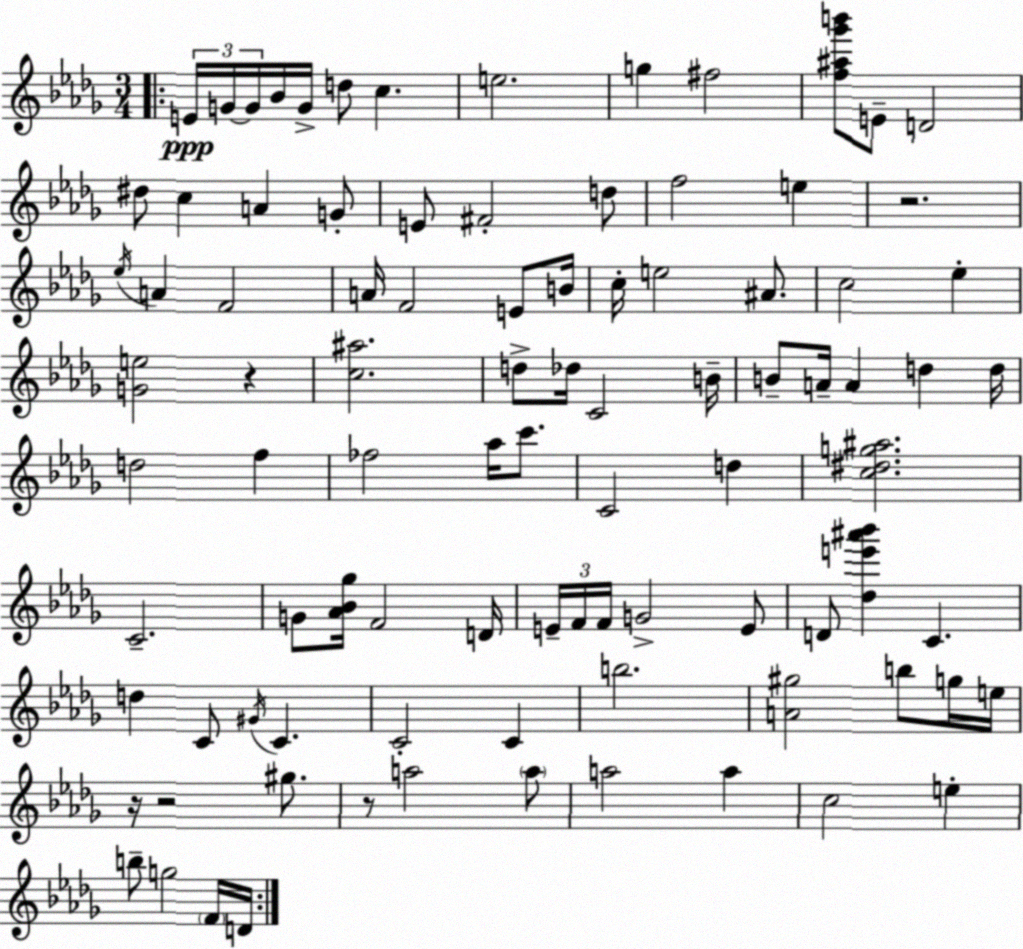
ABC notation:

X:1
T:
M:3/4
L:1/8
K:Bbm
|: (3!ppp!=E/2 =G/2- =G/2 B/2 !accent!=G/2 =d c3 | =e6 | =g2 ^f4 | [f^ag'=b'] !tenuto!=E =D4 |
^d c2 =A2 .=G | =E .^F4 =d | f4 =e2 | z6 |
{/e/2} =A2 F4 | =A/2 F4 =E =B/2 | .c/2 =e4 ^A3/2 | c4 .e2 |
[=G=e]4 z2 | [c^a]6 | !accent!=d _d/2 C4 !tenuto!=B/2 | !tenuto!=B !tenuto!=A/2 =A2 =d2 =d/2 |
=d4 f2 | _f4 a/2 c'3/2 | C4 =d2 | [c^d=g^a]6 |
!tenuto!C6 | =G [AB_g]/2 F4 =D/2 | (3!tenuto!=E/2 F/2 F/2 !accent!=G4 =E | =D [_d=e'^a'b']2 C3 |
=d2 C {/^G/2} C3 | .C4 C2 | =b6 | [=A^g]4 =b =g/2 =e/2 |
z/2 z4 ^g3/2 | z =a4 =a | =a4 =a2 | c4 .=e2 |
!tenuto!=b =g4 F/2 =D/2 :|